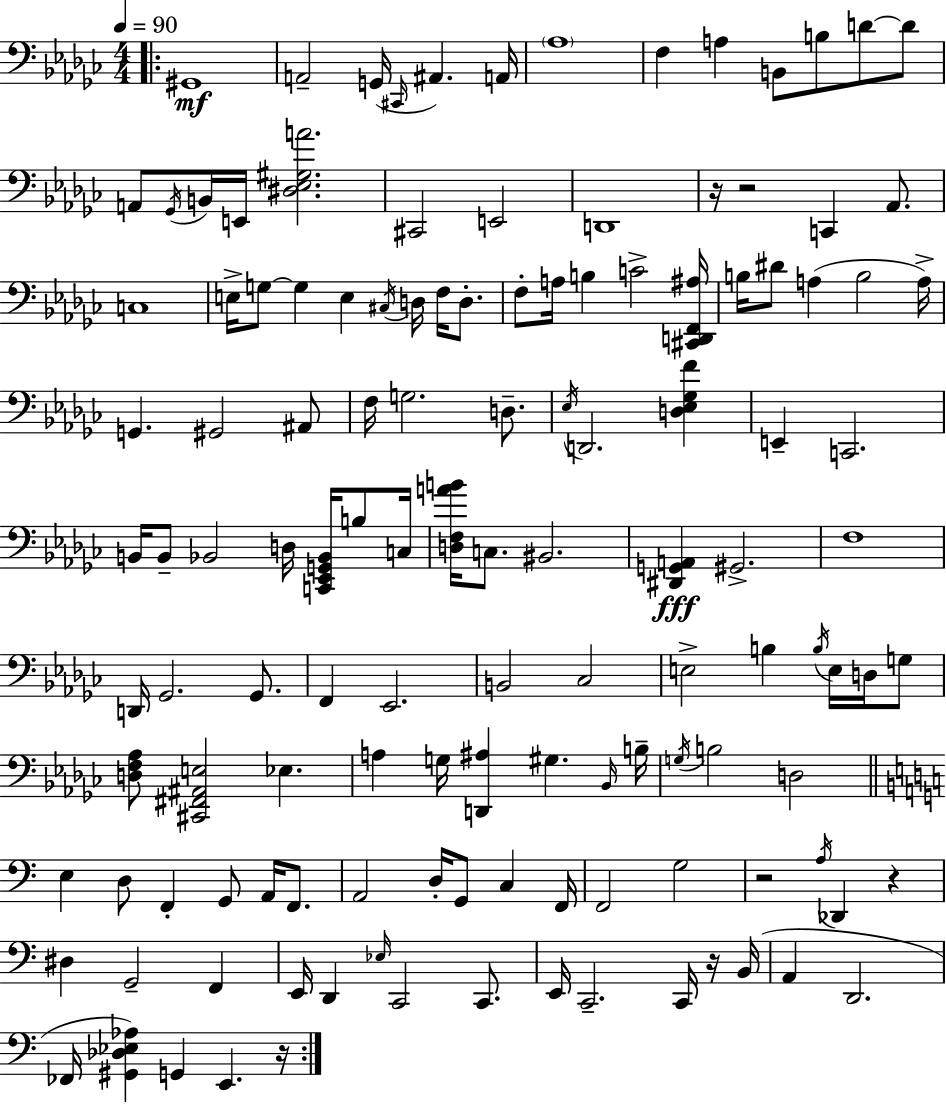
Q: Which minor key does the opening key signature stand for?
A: Eb minor